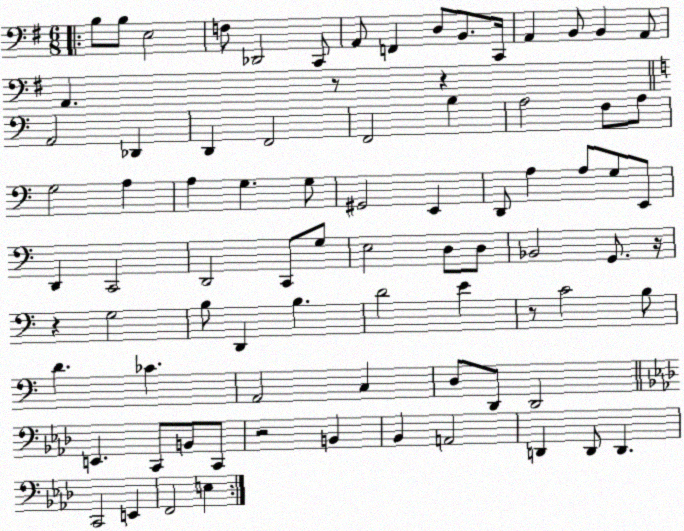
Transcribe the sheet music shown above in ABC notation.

X:1
T:
M:6/8
L:1/8
K:G clef=bass
|: B, B, E,4 | =F, _D,,4 C,, | A,, =F,,2 D, B,,3/2 C,,/2 | A,,2 B,, B,,2 A,, |
A,,3 z z2 ||
K:Am clef=bass
A,,4 _D,,2 | D,,2 F,,4 | F,,4 B,2 | A,4 F, A, |
G,4 A,2 | A,2 G,3 G, | ^G,,4 E,,2 | D,, A,2 A, G, E,, |
D,,2 C,,4 | D,,4 C,, G, | E,4 D, D, | _B,,4 G,,3/2 z/2 |
z2 G,4 | B, D,,2 B,3 | D4 E2 | z C4 B, |
D3 _C3 | A,,4 C,2 | D, D,, D,,4 ||
K:Fm clef=bass
=E,,3 C,, =B,, C,, | z4 =B,,2 | B,,2 =A,,4 | =D,,2 =D,, =D,,3 |
C,,4 =E,,2 | F,,4 =E,2 :|